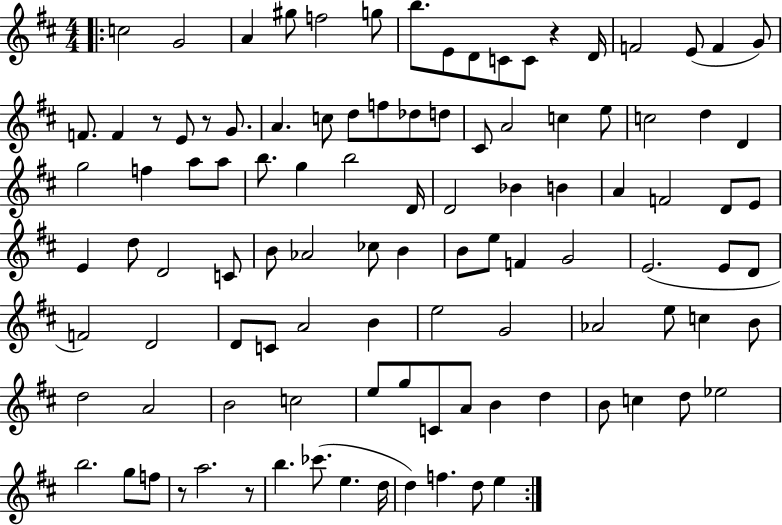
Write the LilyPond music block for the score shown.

{
  \clef treble
  \numericTimeSignature
  \time 4/4
  \key d \major
  \repeat volta 2 { \bar ".|:" c''2 g'2 | a'4 gis''8 f''2 g''8 | b''8. e'8 d'8 c'8 c'8 r4 d'16 | f'2 e'8( f'4 g'8) | \break f'8. f'4 r8 e'8 r8 g'8. | a'4. c''8 d''8 f''8 des''8 d''8 | cis'8 a'2 c''4 e''8 | c''2 d''4 d'4 | \break g''2 f''4 a''8 a''8 | b''8. g''4 b''2 d'16 | d'2 bes'4 b'4 | a'4 f'2 d'8 e'8 | \break e'4 d''8 d'2 c'8 | b'8 aes'2 ces''8 b'4 | b'8 e''8 f'4 g'2 | e'2.( e'8 d'8 | \break f'2) d'2 | d'8 c'8 a'2 b'4 | e''2 g'2 | aes'2 e''8 c''4 b'8 | \break d''2 a'2 | b'2 c''2 | e''8 g''8 c'8 a'8 b'4 d''4 | b'8 c''4 d''8 ees''2 | \break b''2. g''8 f''8 | r8 a''2. r8 | b''4. ces'''8.( e''4. d''16 | d''4) f''4. d''8 e''4 | \break }
}